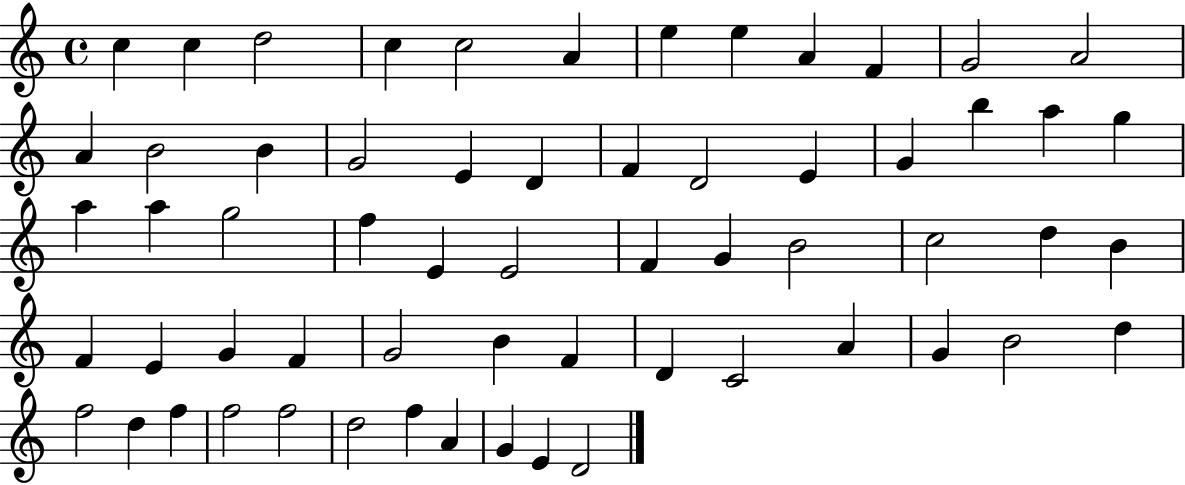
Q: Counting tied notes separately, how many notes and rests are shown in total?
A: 61